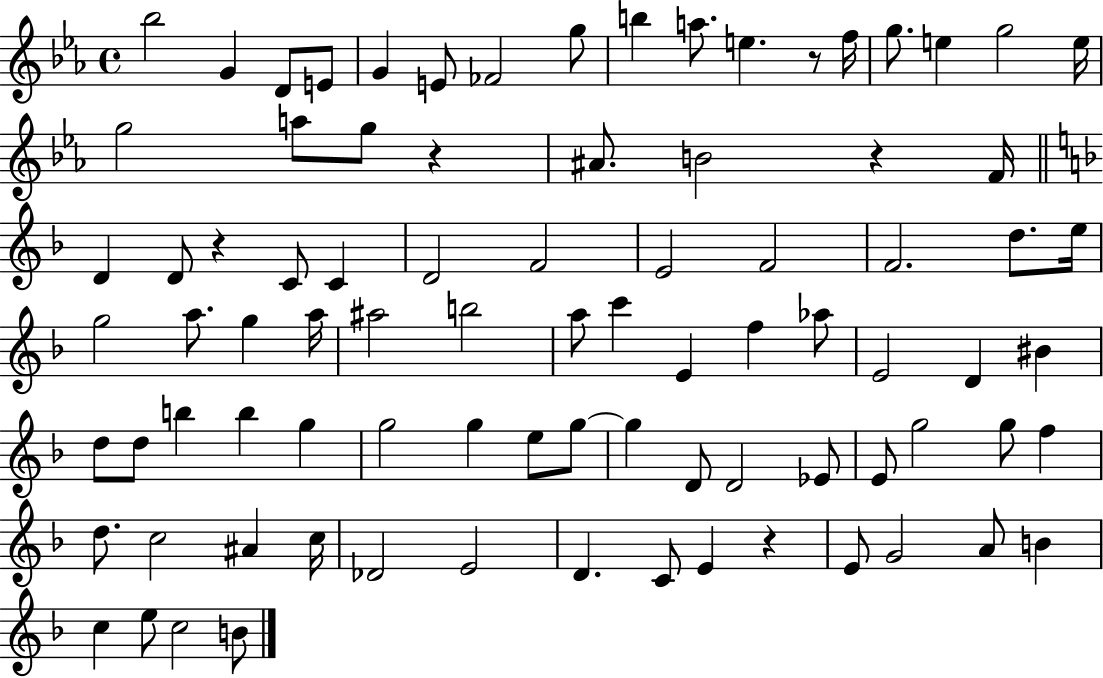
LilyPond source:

{
  \clef treble
  \time 4/4
  \defaultTimeSignature
  \key ees \major
  bes''2 g'4 d'8 e'8 | g'4 e'8 fes'2 g''8 | b''4 a''8. e''4. r8 f''16 | g''8. e''4 g''2 e''16 | \break g''2 a''8 g''8 r4 | ais'8. b'2 r4 f'16 | \bar "||" \break \key f \major d'4 d'8 r4 c'8 c'4 | d'2 f'2 | e'2 f'2 | f'2. d''8. e''16 | \break g''2 a''8. g''4 a''16 | ais''2 b''2 | a''8 c'''4 e'4 f''4 aes''8 | e'2 d'4 bis'4 | \break d''8 d''8 b''4 b''4 g''4 | g''2 g''4 e''8 g''8~ | g''4 d'8 d'2 ees'8 | e'8 g''2 g''8 f''4 | \break d''8. c''2 ais'4 c''16 | des'2 e'2 | d'4. c'8 e'4 r4 | e'8 g'2 a'8 b'4 | \break c''4 e''8 c''2 b'8 | \bar "|."
}